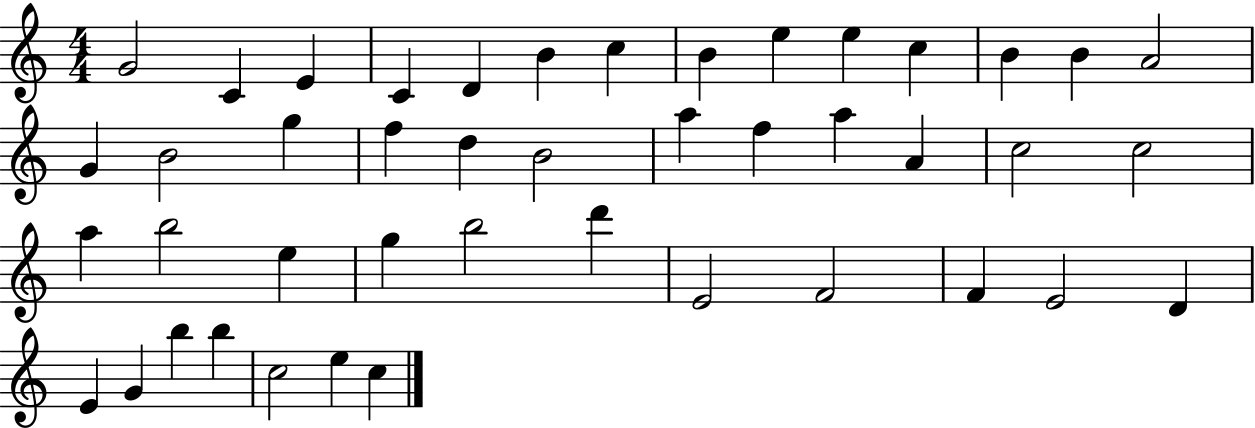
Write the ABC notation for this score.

X:1
T:
M:4/4
L:1/8
K:C
G4 C2 E2 | C2 D2 B2 c2 | B2 e2 e2 c2 | B2 B2 A4 |
G2 B4 g2 | f2 d2 B4 | a2 f2 a2 A2 | c4 c4 |
a2 b4 e2 | g2 b4 d'2 | E4 F4 | F2 E4 D2 |
E2 G2 b2 b2 | c4 e2 c2 |]